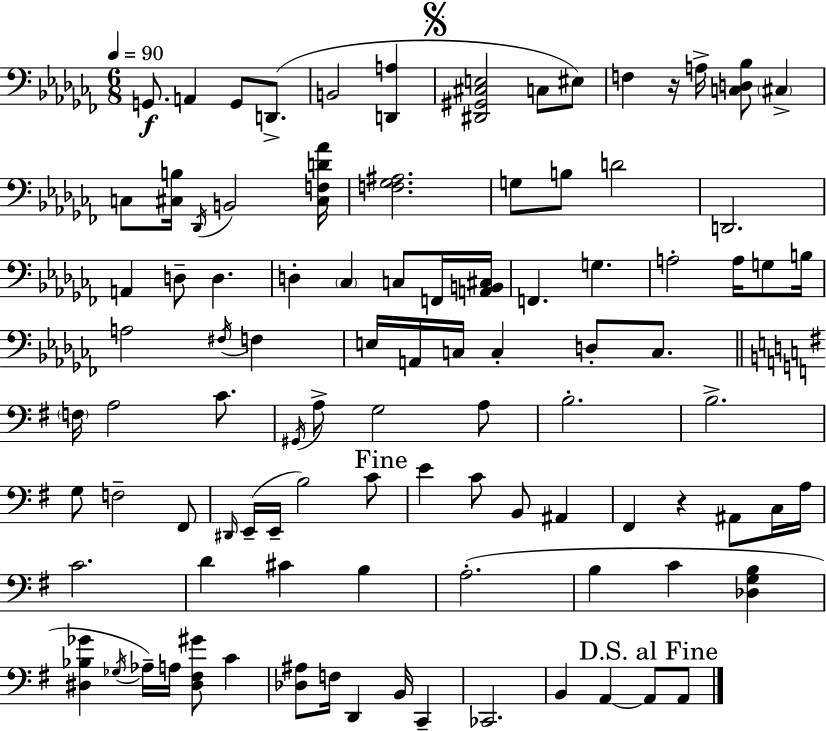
G2/e. A2/q G2/e D2/e. B2/h [D2,A3]/q [D#2,G#2,C#3,E3]/h C3/e E#3/e F3/q R/s A3/s [C3,D3,Bb3]/e C#3/q C3/e [C#3,B3]/s {Db2/s} B2/h [C#3,F3,D4,Ab4]/s [F3,Gb3,A#3]/h. G3/e B3/e D4/h D2/h. A2/q D3/e D3/q. D3/q Cb3/q C3/e F2/s [A2,B2,C#3]/s F2/q. G3/q. A3/h A3/s G3/e B3/s A3/h {F#3/s} F3/q E3/s A2/s C3/s C3/q D3/e C3/e. F3/s A3/h C4/e. {G#2/s} A3/e G3/h A3/e B3/h. B3/h. G3/e F3/h F#2/e {D#2/s} E2/s E2/s B3/h C4/e E4/q C4/e B2/e A#2/q F#2/q R/q A#2/e C3/s A3/s C4/h. D4/q C#4/q B3/q A3/h. B3/q C4/q [Db3,G3,B3]/q [D#3,Bb3,Gb4]/q {Gb3/s} Ab3/s A3/s [D#3,F#3,G#4]/e C4/q [Db3,A#3]/e F3/s D2/q B2/s C2/q Cb2/h. B2/q A2/q A2/e A2/e